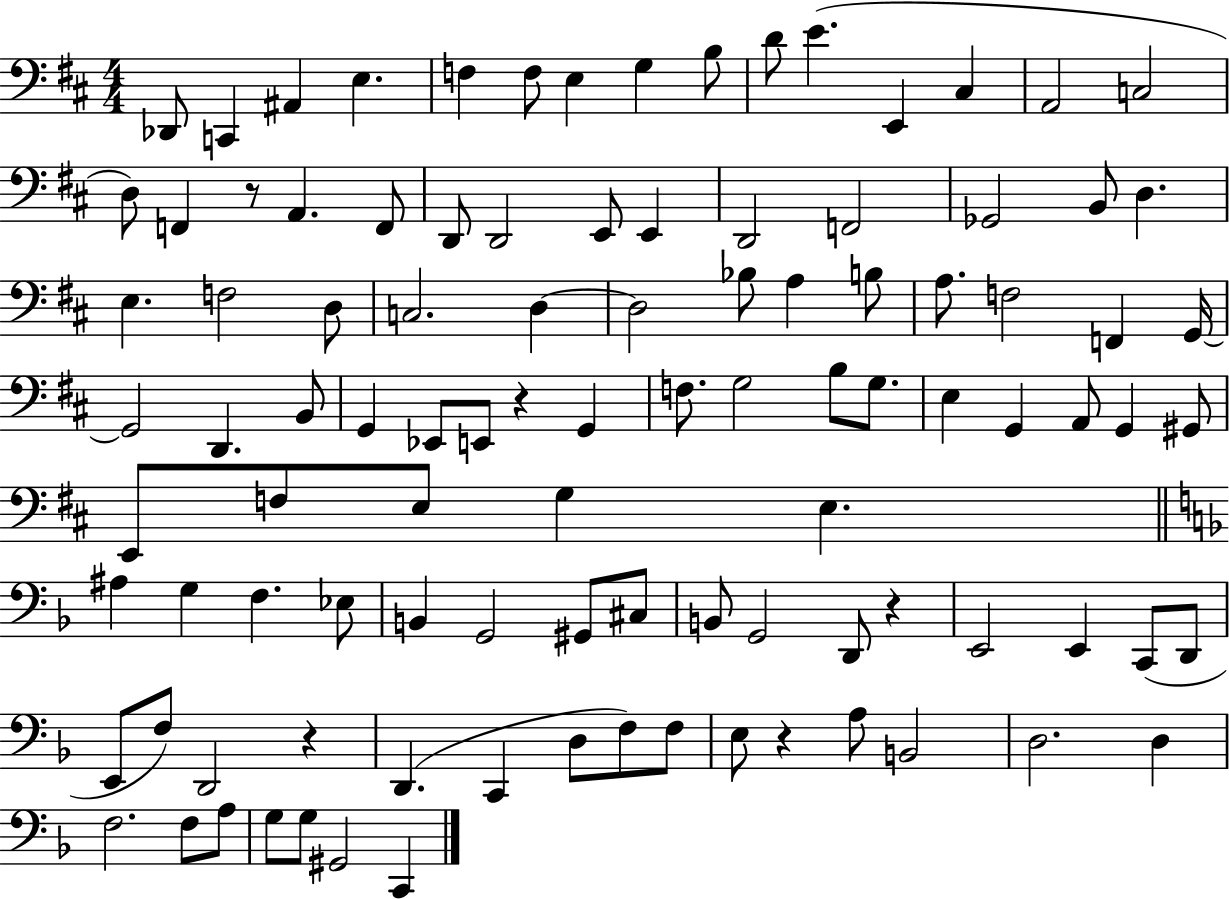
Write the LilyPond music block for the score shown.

{
  \clef bass
  \numericTimeSignature
  \time 4/4
  \key d \major
  des,8 c,4 ais,4 e4. | f4 f8 e4 g4 b8 | d'8 e'4.( e,4 cis4 | a,2 c2 | \break d8) f,4 r8 a,4. f,8 | d,8 d,2 e,8 e,4 | d,2 f,2 | ges,2 b,8 d4. | \break e4. f2 d8 | c2. d4~ | d2 bes8 a4 b8 | a8. f2 f,4 g,16~ | \break g,2 d,4. b,8 | g,4 ees,8 e,8 r4 g,4 | f8. g2 b8 g8. | e4 g,4 a,8 g,4 gis,8 | \break e,8 f8 e8 g4 e4. | \bar "||" \break \key f \major ais4 g4 f4. ees8 | b,4 g,2 gis,8 cis8 | b,8 g,2 d,8 r4 | e,2 e,4 c,8( d,8 | \break e,8 f8) d,2 r4 | d,4.( c,4 d8 f8) f8 | e8 r4 a8 b,2 | d2. d4 | \break f2. f8 a8 | g8 g8 gis,2 c,4 | \bar "|."
}